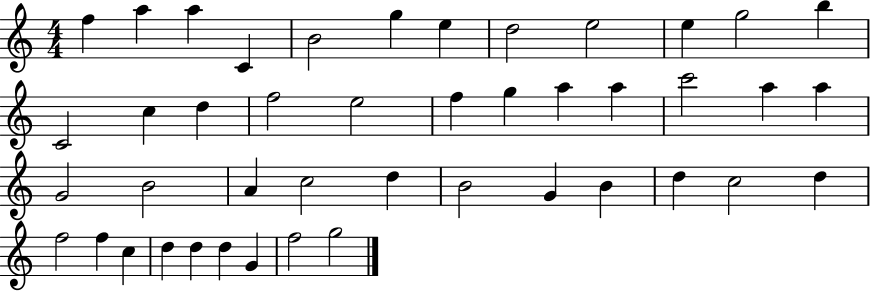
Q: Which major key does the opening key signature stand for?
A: C major